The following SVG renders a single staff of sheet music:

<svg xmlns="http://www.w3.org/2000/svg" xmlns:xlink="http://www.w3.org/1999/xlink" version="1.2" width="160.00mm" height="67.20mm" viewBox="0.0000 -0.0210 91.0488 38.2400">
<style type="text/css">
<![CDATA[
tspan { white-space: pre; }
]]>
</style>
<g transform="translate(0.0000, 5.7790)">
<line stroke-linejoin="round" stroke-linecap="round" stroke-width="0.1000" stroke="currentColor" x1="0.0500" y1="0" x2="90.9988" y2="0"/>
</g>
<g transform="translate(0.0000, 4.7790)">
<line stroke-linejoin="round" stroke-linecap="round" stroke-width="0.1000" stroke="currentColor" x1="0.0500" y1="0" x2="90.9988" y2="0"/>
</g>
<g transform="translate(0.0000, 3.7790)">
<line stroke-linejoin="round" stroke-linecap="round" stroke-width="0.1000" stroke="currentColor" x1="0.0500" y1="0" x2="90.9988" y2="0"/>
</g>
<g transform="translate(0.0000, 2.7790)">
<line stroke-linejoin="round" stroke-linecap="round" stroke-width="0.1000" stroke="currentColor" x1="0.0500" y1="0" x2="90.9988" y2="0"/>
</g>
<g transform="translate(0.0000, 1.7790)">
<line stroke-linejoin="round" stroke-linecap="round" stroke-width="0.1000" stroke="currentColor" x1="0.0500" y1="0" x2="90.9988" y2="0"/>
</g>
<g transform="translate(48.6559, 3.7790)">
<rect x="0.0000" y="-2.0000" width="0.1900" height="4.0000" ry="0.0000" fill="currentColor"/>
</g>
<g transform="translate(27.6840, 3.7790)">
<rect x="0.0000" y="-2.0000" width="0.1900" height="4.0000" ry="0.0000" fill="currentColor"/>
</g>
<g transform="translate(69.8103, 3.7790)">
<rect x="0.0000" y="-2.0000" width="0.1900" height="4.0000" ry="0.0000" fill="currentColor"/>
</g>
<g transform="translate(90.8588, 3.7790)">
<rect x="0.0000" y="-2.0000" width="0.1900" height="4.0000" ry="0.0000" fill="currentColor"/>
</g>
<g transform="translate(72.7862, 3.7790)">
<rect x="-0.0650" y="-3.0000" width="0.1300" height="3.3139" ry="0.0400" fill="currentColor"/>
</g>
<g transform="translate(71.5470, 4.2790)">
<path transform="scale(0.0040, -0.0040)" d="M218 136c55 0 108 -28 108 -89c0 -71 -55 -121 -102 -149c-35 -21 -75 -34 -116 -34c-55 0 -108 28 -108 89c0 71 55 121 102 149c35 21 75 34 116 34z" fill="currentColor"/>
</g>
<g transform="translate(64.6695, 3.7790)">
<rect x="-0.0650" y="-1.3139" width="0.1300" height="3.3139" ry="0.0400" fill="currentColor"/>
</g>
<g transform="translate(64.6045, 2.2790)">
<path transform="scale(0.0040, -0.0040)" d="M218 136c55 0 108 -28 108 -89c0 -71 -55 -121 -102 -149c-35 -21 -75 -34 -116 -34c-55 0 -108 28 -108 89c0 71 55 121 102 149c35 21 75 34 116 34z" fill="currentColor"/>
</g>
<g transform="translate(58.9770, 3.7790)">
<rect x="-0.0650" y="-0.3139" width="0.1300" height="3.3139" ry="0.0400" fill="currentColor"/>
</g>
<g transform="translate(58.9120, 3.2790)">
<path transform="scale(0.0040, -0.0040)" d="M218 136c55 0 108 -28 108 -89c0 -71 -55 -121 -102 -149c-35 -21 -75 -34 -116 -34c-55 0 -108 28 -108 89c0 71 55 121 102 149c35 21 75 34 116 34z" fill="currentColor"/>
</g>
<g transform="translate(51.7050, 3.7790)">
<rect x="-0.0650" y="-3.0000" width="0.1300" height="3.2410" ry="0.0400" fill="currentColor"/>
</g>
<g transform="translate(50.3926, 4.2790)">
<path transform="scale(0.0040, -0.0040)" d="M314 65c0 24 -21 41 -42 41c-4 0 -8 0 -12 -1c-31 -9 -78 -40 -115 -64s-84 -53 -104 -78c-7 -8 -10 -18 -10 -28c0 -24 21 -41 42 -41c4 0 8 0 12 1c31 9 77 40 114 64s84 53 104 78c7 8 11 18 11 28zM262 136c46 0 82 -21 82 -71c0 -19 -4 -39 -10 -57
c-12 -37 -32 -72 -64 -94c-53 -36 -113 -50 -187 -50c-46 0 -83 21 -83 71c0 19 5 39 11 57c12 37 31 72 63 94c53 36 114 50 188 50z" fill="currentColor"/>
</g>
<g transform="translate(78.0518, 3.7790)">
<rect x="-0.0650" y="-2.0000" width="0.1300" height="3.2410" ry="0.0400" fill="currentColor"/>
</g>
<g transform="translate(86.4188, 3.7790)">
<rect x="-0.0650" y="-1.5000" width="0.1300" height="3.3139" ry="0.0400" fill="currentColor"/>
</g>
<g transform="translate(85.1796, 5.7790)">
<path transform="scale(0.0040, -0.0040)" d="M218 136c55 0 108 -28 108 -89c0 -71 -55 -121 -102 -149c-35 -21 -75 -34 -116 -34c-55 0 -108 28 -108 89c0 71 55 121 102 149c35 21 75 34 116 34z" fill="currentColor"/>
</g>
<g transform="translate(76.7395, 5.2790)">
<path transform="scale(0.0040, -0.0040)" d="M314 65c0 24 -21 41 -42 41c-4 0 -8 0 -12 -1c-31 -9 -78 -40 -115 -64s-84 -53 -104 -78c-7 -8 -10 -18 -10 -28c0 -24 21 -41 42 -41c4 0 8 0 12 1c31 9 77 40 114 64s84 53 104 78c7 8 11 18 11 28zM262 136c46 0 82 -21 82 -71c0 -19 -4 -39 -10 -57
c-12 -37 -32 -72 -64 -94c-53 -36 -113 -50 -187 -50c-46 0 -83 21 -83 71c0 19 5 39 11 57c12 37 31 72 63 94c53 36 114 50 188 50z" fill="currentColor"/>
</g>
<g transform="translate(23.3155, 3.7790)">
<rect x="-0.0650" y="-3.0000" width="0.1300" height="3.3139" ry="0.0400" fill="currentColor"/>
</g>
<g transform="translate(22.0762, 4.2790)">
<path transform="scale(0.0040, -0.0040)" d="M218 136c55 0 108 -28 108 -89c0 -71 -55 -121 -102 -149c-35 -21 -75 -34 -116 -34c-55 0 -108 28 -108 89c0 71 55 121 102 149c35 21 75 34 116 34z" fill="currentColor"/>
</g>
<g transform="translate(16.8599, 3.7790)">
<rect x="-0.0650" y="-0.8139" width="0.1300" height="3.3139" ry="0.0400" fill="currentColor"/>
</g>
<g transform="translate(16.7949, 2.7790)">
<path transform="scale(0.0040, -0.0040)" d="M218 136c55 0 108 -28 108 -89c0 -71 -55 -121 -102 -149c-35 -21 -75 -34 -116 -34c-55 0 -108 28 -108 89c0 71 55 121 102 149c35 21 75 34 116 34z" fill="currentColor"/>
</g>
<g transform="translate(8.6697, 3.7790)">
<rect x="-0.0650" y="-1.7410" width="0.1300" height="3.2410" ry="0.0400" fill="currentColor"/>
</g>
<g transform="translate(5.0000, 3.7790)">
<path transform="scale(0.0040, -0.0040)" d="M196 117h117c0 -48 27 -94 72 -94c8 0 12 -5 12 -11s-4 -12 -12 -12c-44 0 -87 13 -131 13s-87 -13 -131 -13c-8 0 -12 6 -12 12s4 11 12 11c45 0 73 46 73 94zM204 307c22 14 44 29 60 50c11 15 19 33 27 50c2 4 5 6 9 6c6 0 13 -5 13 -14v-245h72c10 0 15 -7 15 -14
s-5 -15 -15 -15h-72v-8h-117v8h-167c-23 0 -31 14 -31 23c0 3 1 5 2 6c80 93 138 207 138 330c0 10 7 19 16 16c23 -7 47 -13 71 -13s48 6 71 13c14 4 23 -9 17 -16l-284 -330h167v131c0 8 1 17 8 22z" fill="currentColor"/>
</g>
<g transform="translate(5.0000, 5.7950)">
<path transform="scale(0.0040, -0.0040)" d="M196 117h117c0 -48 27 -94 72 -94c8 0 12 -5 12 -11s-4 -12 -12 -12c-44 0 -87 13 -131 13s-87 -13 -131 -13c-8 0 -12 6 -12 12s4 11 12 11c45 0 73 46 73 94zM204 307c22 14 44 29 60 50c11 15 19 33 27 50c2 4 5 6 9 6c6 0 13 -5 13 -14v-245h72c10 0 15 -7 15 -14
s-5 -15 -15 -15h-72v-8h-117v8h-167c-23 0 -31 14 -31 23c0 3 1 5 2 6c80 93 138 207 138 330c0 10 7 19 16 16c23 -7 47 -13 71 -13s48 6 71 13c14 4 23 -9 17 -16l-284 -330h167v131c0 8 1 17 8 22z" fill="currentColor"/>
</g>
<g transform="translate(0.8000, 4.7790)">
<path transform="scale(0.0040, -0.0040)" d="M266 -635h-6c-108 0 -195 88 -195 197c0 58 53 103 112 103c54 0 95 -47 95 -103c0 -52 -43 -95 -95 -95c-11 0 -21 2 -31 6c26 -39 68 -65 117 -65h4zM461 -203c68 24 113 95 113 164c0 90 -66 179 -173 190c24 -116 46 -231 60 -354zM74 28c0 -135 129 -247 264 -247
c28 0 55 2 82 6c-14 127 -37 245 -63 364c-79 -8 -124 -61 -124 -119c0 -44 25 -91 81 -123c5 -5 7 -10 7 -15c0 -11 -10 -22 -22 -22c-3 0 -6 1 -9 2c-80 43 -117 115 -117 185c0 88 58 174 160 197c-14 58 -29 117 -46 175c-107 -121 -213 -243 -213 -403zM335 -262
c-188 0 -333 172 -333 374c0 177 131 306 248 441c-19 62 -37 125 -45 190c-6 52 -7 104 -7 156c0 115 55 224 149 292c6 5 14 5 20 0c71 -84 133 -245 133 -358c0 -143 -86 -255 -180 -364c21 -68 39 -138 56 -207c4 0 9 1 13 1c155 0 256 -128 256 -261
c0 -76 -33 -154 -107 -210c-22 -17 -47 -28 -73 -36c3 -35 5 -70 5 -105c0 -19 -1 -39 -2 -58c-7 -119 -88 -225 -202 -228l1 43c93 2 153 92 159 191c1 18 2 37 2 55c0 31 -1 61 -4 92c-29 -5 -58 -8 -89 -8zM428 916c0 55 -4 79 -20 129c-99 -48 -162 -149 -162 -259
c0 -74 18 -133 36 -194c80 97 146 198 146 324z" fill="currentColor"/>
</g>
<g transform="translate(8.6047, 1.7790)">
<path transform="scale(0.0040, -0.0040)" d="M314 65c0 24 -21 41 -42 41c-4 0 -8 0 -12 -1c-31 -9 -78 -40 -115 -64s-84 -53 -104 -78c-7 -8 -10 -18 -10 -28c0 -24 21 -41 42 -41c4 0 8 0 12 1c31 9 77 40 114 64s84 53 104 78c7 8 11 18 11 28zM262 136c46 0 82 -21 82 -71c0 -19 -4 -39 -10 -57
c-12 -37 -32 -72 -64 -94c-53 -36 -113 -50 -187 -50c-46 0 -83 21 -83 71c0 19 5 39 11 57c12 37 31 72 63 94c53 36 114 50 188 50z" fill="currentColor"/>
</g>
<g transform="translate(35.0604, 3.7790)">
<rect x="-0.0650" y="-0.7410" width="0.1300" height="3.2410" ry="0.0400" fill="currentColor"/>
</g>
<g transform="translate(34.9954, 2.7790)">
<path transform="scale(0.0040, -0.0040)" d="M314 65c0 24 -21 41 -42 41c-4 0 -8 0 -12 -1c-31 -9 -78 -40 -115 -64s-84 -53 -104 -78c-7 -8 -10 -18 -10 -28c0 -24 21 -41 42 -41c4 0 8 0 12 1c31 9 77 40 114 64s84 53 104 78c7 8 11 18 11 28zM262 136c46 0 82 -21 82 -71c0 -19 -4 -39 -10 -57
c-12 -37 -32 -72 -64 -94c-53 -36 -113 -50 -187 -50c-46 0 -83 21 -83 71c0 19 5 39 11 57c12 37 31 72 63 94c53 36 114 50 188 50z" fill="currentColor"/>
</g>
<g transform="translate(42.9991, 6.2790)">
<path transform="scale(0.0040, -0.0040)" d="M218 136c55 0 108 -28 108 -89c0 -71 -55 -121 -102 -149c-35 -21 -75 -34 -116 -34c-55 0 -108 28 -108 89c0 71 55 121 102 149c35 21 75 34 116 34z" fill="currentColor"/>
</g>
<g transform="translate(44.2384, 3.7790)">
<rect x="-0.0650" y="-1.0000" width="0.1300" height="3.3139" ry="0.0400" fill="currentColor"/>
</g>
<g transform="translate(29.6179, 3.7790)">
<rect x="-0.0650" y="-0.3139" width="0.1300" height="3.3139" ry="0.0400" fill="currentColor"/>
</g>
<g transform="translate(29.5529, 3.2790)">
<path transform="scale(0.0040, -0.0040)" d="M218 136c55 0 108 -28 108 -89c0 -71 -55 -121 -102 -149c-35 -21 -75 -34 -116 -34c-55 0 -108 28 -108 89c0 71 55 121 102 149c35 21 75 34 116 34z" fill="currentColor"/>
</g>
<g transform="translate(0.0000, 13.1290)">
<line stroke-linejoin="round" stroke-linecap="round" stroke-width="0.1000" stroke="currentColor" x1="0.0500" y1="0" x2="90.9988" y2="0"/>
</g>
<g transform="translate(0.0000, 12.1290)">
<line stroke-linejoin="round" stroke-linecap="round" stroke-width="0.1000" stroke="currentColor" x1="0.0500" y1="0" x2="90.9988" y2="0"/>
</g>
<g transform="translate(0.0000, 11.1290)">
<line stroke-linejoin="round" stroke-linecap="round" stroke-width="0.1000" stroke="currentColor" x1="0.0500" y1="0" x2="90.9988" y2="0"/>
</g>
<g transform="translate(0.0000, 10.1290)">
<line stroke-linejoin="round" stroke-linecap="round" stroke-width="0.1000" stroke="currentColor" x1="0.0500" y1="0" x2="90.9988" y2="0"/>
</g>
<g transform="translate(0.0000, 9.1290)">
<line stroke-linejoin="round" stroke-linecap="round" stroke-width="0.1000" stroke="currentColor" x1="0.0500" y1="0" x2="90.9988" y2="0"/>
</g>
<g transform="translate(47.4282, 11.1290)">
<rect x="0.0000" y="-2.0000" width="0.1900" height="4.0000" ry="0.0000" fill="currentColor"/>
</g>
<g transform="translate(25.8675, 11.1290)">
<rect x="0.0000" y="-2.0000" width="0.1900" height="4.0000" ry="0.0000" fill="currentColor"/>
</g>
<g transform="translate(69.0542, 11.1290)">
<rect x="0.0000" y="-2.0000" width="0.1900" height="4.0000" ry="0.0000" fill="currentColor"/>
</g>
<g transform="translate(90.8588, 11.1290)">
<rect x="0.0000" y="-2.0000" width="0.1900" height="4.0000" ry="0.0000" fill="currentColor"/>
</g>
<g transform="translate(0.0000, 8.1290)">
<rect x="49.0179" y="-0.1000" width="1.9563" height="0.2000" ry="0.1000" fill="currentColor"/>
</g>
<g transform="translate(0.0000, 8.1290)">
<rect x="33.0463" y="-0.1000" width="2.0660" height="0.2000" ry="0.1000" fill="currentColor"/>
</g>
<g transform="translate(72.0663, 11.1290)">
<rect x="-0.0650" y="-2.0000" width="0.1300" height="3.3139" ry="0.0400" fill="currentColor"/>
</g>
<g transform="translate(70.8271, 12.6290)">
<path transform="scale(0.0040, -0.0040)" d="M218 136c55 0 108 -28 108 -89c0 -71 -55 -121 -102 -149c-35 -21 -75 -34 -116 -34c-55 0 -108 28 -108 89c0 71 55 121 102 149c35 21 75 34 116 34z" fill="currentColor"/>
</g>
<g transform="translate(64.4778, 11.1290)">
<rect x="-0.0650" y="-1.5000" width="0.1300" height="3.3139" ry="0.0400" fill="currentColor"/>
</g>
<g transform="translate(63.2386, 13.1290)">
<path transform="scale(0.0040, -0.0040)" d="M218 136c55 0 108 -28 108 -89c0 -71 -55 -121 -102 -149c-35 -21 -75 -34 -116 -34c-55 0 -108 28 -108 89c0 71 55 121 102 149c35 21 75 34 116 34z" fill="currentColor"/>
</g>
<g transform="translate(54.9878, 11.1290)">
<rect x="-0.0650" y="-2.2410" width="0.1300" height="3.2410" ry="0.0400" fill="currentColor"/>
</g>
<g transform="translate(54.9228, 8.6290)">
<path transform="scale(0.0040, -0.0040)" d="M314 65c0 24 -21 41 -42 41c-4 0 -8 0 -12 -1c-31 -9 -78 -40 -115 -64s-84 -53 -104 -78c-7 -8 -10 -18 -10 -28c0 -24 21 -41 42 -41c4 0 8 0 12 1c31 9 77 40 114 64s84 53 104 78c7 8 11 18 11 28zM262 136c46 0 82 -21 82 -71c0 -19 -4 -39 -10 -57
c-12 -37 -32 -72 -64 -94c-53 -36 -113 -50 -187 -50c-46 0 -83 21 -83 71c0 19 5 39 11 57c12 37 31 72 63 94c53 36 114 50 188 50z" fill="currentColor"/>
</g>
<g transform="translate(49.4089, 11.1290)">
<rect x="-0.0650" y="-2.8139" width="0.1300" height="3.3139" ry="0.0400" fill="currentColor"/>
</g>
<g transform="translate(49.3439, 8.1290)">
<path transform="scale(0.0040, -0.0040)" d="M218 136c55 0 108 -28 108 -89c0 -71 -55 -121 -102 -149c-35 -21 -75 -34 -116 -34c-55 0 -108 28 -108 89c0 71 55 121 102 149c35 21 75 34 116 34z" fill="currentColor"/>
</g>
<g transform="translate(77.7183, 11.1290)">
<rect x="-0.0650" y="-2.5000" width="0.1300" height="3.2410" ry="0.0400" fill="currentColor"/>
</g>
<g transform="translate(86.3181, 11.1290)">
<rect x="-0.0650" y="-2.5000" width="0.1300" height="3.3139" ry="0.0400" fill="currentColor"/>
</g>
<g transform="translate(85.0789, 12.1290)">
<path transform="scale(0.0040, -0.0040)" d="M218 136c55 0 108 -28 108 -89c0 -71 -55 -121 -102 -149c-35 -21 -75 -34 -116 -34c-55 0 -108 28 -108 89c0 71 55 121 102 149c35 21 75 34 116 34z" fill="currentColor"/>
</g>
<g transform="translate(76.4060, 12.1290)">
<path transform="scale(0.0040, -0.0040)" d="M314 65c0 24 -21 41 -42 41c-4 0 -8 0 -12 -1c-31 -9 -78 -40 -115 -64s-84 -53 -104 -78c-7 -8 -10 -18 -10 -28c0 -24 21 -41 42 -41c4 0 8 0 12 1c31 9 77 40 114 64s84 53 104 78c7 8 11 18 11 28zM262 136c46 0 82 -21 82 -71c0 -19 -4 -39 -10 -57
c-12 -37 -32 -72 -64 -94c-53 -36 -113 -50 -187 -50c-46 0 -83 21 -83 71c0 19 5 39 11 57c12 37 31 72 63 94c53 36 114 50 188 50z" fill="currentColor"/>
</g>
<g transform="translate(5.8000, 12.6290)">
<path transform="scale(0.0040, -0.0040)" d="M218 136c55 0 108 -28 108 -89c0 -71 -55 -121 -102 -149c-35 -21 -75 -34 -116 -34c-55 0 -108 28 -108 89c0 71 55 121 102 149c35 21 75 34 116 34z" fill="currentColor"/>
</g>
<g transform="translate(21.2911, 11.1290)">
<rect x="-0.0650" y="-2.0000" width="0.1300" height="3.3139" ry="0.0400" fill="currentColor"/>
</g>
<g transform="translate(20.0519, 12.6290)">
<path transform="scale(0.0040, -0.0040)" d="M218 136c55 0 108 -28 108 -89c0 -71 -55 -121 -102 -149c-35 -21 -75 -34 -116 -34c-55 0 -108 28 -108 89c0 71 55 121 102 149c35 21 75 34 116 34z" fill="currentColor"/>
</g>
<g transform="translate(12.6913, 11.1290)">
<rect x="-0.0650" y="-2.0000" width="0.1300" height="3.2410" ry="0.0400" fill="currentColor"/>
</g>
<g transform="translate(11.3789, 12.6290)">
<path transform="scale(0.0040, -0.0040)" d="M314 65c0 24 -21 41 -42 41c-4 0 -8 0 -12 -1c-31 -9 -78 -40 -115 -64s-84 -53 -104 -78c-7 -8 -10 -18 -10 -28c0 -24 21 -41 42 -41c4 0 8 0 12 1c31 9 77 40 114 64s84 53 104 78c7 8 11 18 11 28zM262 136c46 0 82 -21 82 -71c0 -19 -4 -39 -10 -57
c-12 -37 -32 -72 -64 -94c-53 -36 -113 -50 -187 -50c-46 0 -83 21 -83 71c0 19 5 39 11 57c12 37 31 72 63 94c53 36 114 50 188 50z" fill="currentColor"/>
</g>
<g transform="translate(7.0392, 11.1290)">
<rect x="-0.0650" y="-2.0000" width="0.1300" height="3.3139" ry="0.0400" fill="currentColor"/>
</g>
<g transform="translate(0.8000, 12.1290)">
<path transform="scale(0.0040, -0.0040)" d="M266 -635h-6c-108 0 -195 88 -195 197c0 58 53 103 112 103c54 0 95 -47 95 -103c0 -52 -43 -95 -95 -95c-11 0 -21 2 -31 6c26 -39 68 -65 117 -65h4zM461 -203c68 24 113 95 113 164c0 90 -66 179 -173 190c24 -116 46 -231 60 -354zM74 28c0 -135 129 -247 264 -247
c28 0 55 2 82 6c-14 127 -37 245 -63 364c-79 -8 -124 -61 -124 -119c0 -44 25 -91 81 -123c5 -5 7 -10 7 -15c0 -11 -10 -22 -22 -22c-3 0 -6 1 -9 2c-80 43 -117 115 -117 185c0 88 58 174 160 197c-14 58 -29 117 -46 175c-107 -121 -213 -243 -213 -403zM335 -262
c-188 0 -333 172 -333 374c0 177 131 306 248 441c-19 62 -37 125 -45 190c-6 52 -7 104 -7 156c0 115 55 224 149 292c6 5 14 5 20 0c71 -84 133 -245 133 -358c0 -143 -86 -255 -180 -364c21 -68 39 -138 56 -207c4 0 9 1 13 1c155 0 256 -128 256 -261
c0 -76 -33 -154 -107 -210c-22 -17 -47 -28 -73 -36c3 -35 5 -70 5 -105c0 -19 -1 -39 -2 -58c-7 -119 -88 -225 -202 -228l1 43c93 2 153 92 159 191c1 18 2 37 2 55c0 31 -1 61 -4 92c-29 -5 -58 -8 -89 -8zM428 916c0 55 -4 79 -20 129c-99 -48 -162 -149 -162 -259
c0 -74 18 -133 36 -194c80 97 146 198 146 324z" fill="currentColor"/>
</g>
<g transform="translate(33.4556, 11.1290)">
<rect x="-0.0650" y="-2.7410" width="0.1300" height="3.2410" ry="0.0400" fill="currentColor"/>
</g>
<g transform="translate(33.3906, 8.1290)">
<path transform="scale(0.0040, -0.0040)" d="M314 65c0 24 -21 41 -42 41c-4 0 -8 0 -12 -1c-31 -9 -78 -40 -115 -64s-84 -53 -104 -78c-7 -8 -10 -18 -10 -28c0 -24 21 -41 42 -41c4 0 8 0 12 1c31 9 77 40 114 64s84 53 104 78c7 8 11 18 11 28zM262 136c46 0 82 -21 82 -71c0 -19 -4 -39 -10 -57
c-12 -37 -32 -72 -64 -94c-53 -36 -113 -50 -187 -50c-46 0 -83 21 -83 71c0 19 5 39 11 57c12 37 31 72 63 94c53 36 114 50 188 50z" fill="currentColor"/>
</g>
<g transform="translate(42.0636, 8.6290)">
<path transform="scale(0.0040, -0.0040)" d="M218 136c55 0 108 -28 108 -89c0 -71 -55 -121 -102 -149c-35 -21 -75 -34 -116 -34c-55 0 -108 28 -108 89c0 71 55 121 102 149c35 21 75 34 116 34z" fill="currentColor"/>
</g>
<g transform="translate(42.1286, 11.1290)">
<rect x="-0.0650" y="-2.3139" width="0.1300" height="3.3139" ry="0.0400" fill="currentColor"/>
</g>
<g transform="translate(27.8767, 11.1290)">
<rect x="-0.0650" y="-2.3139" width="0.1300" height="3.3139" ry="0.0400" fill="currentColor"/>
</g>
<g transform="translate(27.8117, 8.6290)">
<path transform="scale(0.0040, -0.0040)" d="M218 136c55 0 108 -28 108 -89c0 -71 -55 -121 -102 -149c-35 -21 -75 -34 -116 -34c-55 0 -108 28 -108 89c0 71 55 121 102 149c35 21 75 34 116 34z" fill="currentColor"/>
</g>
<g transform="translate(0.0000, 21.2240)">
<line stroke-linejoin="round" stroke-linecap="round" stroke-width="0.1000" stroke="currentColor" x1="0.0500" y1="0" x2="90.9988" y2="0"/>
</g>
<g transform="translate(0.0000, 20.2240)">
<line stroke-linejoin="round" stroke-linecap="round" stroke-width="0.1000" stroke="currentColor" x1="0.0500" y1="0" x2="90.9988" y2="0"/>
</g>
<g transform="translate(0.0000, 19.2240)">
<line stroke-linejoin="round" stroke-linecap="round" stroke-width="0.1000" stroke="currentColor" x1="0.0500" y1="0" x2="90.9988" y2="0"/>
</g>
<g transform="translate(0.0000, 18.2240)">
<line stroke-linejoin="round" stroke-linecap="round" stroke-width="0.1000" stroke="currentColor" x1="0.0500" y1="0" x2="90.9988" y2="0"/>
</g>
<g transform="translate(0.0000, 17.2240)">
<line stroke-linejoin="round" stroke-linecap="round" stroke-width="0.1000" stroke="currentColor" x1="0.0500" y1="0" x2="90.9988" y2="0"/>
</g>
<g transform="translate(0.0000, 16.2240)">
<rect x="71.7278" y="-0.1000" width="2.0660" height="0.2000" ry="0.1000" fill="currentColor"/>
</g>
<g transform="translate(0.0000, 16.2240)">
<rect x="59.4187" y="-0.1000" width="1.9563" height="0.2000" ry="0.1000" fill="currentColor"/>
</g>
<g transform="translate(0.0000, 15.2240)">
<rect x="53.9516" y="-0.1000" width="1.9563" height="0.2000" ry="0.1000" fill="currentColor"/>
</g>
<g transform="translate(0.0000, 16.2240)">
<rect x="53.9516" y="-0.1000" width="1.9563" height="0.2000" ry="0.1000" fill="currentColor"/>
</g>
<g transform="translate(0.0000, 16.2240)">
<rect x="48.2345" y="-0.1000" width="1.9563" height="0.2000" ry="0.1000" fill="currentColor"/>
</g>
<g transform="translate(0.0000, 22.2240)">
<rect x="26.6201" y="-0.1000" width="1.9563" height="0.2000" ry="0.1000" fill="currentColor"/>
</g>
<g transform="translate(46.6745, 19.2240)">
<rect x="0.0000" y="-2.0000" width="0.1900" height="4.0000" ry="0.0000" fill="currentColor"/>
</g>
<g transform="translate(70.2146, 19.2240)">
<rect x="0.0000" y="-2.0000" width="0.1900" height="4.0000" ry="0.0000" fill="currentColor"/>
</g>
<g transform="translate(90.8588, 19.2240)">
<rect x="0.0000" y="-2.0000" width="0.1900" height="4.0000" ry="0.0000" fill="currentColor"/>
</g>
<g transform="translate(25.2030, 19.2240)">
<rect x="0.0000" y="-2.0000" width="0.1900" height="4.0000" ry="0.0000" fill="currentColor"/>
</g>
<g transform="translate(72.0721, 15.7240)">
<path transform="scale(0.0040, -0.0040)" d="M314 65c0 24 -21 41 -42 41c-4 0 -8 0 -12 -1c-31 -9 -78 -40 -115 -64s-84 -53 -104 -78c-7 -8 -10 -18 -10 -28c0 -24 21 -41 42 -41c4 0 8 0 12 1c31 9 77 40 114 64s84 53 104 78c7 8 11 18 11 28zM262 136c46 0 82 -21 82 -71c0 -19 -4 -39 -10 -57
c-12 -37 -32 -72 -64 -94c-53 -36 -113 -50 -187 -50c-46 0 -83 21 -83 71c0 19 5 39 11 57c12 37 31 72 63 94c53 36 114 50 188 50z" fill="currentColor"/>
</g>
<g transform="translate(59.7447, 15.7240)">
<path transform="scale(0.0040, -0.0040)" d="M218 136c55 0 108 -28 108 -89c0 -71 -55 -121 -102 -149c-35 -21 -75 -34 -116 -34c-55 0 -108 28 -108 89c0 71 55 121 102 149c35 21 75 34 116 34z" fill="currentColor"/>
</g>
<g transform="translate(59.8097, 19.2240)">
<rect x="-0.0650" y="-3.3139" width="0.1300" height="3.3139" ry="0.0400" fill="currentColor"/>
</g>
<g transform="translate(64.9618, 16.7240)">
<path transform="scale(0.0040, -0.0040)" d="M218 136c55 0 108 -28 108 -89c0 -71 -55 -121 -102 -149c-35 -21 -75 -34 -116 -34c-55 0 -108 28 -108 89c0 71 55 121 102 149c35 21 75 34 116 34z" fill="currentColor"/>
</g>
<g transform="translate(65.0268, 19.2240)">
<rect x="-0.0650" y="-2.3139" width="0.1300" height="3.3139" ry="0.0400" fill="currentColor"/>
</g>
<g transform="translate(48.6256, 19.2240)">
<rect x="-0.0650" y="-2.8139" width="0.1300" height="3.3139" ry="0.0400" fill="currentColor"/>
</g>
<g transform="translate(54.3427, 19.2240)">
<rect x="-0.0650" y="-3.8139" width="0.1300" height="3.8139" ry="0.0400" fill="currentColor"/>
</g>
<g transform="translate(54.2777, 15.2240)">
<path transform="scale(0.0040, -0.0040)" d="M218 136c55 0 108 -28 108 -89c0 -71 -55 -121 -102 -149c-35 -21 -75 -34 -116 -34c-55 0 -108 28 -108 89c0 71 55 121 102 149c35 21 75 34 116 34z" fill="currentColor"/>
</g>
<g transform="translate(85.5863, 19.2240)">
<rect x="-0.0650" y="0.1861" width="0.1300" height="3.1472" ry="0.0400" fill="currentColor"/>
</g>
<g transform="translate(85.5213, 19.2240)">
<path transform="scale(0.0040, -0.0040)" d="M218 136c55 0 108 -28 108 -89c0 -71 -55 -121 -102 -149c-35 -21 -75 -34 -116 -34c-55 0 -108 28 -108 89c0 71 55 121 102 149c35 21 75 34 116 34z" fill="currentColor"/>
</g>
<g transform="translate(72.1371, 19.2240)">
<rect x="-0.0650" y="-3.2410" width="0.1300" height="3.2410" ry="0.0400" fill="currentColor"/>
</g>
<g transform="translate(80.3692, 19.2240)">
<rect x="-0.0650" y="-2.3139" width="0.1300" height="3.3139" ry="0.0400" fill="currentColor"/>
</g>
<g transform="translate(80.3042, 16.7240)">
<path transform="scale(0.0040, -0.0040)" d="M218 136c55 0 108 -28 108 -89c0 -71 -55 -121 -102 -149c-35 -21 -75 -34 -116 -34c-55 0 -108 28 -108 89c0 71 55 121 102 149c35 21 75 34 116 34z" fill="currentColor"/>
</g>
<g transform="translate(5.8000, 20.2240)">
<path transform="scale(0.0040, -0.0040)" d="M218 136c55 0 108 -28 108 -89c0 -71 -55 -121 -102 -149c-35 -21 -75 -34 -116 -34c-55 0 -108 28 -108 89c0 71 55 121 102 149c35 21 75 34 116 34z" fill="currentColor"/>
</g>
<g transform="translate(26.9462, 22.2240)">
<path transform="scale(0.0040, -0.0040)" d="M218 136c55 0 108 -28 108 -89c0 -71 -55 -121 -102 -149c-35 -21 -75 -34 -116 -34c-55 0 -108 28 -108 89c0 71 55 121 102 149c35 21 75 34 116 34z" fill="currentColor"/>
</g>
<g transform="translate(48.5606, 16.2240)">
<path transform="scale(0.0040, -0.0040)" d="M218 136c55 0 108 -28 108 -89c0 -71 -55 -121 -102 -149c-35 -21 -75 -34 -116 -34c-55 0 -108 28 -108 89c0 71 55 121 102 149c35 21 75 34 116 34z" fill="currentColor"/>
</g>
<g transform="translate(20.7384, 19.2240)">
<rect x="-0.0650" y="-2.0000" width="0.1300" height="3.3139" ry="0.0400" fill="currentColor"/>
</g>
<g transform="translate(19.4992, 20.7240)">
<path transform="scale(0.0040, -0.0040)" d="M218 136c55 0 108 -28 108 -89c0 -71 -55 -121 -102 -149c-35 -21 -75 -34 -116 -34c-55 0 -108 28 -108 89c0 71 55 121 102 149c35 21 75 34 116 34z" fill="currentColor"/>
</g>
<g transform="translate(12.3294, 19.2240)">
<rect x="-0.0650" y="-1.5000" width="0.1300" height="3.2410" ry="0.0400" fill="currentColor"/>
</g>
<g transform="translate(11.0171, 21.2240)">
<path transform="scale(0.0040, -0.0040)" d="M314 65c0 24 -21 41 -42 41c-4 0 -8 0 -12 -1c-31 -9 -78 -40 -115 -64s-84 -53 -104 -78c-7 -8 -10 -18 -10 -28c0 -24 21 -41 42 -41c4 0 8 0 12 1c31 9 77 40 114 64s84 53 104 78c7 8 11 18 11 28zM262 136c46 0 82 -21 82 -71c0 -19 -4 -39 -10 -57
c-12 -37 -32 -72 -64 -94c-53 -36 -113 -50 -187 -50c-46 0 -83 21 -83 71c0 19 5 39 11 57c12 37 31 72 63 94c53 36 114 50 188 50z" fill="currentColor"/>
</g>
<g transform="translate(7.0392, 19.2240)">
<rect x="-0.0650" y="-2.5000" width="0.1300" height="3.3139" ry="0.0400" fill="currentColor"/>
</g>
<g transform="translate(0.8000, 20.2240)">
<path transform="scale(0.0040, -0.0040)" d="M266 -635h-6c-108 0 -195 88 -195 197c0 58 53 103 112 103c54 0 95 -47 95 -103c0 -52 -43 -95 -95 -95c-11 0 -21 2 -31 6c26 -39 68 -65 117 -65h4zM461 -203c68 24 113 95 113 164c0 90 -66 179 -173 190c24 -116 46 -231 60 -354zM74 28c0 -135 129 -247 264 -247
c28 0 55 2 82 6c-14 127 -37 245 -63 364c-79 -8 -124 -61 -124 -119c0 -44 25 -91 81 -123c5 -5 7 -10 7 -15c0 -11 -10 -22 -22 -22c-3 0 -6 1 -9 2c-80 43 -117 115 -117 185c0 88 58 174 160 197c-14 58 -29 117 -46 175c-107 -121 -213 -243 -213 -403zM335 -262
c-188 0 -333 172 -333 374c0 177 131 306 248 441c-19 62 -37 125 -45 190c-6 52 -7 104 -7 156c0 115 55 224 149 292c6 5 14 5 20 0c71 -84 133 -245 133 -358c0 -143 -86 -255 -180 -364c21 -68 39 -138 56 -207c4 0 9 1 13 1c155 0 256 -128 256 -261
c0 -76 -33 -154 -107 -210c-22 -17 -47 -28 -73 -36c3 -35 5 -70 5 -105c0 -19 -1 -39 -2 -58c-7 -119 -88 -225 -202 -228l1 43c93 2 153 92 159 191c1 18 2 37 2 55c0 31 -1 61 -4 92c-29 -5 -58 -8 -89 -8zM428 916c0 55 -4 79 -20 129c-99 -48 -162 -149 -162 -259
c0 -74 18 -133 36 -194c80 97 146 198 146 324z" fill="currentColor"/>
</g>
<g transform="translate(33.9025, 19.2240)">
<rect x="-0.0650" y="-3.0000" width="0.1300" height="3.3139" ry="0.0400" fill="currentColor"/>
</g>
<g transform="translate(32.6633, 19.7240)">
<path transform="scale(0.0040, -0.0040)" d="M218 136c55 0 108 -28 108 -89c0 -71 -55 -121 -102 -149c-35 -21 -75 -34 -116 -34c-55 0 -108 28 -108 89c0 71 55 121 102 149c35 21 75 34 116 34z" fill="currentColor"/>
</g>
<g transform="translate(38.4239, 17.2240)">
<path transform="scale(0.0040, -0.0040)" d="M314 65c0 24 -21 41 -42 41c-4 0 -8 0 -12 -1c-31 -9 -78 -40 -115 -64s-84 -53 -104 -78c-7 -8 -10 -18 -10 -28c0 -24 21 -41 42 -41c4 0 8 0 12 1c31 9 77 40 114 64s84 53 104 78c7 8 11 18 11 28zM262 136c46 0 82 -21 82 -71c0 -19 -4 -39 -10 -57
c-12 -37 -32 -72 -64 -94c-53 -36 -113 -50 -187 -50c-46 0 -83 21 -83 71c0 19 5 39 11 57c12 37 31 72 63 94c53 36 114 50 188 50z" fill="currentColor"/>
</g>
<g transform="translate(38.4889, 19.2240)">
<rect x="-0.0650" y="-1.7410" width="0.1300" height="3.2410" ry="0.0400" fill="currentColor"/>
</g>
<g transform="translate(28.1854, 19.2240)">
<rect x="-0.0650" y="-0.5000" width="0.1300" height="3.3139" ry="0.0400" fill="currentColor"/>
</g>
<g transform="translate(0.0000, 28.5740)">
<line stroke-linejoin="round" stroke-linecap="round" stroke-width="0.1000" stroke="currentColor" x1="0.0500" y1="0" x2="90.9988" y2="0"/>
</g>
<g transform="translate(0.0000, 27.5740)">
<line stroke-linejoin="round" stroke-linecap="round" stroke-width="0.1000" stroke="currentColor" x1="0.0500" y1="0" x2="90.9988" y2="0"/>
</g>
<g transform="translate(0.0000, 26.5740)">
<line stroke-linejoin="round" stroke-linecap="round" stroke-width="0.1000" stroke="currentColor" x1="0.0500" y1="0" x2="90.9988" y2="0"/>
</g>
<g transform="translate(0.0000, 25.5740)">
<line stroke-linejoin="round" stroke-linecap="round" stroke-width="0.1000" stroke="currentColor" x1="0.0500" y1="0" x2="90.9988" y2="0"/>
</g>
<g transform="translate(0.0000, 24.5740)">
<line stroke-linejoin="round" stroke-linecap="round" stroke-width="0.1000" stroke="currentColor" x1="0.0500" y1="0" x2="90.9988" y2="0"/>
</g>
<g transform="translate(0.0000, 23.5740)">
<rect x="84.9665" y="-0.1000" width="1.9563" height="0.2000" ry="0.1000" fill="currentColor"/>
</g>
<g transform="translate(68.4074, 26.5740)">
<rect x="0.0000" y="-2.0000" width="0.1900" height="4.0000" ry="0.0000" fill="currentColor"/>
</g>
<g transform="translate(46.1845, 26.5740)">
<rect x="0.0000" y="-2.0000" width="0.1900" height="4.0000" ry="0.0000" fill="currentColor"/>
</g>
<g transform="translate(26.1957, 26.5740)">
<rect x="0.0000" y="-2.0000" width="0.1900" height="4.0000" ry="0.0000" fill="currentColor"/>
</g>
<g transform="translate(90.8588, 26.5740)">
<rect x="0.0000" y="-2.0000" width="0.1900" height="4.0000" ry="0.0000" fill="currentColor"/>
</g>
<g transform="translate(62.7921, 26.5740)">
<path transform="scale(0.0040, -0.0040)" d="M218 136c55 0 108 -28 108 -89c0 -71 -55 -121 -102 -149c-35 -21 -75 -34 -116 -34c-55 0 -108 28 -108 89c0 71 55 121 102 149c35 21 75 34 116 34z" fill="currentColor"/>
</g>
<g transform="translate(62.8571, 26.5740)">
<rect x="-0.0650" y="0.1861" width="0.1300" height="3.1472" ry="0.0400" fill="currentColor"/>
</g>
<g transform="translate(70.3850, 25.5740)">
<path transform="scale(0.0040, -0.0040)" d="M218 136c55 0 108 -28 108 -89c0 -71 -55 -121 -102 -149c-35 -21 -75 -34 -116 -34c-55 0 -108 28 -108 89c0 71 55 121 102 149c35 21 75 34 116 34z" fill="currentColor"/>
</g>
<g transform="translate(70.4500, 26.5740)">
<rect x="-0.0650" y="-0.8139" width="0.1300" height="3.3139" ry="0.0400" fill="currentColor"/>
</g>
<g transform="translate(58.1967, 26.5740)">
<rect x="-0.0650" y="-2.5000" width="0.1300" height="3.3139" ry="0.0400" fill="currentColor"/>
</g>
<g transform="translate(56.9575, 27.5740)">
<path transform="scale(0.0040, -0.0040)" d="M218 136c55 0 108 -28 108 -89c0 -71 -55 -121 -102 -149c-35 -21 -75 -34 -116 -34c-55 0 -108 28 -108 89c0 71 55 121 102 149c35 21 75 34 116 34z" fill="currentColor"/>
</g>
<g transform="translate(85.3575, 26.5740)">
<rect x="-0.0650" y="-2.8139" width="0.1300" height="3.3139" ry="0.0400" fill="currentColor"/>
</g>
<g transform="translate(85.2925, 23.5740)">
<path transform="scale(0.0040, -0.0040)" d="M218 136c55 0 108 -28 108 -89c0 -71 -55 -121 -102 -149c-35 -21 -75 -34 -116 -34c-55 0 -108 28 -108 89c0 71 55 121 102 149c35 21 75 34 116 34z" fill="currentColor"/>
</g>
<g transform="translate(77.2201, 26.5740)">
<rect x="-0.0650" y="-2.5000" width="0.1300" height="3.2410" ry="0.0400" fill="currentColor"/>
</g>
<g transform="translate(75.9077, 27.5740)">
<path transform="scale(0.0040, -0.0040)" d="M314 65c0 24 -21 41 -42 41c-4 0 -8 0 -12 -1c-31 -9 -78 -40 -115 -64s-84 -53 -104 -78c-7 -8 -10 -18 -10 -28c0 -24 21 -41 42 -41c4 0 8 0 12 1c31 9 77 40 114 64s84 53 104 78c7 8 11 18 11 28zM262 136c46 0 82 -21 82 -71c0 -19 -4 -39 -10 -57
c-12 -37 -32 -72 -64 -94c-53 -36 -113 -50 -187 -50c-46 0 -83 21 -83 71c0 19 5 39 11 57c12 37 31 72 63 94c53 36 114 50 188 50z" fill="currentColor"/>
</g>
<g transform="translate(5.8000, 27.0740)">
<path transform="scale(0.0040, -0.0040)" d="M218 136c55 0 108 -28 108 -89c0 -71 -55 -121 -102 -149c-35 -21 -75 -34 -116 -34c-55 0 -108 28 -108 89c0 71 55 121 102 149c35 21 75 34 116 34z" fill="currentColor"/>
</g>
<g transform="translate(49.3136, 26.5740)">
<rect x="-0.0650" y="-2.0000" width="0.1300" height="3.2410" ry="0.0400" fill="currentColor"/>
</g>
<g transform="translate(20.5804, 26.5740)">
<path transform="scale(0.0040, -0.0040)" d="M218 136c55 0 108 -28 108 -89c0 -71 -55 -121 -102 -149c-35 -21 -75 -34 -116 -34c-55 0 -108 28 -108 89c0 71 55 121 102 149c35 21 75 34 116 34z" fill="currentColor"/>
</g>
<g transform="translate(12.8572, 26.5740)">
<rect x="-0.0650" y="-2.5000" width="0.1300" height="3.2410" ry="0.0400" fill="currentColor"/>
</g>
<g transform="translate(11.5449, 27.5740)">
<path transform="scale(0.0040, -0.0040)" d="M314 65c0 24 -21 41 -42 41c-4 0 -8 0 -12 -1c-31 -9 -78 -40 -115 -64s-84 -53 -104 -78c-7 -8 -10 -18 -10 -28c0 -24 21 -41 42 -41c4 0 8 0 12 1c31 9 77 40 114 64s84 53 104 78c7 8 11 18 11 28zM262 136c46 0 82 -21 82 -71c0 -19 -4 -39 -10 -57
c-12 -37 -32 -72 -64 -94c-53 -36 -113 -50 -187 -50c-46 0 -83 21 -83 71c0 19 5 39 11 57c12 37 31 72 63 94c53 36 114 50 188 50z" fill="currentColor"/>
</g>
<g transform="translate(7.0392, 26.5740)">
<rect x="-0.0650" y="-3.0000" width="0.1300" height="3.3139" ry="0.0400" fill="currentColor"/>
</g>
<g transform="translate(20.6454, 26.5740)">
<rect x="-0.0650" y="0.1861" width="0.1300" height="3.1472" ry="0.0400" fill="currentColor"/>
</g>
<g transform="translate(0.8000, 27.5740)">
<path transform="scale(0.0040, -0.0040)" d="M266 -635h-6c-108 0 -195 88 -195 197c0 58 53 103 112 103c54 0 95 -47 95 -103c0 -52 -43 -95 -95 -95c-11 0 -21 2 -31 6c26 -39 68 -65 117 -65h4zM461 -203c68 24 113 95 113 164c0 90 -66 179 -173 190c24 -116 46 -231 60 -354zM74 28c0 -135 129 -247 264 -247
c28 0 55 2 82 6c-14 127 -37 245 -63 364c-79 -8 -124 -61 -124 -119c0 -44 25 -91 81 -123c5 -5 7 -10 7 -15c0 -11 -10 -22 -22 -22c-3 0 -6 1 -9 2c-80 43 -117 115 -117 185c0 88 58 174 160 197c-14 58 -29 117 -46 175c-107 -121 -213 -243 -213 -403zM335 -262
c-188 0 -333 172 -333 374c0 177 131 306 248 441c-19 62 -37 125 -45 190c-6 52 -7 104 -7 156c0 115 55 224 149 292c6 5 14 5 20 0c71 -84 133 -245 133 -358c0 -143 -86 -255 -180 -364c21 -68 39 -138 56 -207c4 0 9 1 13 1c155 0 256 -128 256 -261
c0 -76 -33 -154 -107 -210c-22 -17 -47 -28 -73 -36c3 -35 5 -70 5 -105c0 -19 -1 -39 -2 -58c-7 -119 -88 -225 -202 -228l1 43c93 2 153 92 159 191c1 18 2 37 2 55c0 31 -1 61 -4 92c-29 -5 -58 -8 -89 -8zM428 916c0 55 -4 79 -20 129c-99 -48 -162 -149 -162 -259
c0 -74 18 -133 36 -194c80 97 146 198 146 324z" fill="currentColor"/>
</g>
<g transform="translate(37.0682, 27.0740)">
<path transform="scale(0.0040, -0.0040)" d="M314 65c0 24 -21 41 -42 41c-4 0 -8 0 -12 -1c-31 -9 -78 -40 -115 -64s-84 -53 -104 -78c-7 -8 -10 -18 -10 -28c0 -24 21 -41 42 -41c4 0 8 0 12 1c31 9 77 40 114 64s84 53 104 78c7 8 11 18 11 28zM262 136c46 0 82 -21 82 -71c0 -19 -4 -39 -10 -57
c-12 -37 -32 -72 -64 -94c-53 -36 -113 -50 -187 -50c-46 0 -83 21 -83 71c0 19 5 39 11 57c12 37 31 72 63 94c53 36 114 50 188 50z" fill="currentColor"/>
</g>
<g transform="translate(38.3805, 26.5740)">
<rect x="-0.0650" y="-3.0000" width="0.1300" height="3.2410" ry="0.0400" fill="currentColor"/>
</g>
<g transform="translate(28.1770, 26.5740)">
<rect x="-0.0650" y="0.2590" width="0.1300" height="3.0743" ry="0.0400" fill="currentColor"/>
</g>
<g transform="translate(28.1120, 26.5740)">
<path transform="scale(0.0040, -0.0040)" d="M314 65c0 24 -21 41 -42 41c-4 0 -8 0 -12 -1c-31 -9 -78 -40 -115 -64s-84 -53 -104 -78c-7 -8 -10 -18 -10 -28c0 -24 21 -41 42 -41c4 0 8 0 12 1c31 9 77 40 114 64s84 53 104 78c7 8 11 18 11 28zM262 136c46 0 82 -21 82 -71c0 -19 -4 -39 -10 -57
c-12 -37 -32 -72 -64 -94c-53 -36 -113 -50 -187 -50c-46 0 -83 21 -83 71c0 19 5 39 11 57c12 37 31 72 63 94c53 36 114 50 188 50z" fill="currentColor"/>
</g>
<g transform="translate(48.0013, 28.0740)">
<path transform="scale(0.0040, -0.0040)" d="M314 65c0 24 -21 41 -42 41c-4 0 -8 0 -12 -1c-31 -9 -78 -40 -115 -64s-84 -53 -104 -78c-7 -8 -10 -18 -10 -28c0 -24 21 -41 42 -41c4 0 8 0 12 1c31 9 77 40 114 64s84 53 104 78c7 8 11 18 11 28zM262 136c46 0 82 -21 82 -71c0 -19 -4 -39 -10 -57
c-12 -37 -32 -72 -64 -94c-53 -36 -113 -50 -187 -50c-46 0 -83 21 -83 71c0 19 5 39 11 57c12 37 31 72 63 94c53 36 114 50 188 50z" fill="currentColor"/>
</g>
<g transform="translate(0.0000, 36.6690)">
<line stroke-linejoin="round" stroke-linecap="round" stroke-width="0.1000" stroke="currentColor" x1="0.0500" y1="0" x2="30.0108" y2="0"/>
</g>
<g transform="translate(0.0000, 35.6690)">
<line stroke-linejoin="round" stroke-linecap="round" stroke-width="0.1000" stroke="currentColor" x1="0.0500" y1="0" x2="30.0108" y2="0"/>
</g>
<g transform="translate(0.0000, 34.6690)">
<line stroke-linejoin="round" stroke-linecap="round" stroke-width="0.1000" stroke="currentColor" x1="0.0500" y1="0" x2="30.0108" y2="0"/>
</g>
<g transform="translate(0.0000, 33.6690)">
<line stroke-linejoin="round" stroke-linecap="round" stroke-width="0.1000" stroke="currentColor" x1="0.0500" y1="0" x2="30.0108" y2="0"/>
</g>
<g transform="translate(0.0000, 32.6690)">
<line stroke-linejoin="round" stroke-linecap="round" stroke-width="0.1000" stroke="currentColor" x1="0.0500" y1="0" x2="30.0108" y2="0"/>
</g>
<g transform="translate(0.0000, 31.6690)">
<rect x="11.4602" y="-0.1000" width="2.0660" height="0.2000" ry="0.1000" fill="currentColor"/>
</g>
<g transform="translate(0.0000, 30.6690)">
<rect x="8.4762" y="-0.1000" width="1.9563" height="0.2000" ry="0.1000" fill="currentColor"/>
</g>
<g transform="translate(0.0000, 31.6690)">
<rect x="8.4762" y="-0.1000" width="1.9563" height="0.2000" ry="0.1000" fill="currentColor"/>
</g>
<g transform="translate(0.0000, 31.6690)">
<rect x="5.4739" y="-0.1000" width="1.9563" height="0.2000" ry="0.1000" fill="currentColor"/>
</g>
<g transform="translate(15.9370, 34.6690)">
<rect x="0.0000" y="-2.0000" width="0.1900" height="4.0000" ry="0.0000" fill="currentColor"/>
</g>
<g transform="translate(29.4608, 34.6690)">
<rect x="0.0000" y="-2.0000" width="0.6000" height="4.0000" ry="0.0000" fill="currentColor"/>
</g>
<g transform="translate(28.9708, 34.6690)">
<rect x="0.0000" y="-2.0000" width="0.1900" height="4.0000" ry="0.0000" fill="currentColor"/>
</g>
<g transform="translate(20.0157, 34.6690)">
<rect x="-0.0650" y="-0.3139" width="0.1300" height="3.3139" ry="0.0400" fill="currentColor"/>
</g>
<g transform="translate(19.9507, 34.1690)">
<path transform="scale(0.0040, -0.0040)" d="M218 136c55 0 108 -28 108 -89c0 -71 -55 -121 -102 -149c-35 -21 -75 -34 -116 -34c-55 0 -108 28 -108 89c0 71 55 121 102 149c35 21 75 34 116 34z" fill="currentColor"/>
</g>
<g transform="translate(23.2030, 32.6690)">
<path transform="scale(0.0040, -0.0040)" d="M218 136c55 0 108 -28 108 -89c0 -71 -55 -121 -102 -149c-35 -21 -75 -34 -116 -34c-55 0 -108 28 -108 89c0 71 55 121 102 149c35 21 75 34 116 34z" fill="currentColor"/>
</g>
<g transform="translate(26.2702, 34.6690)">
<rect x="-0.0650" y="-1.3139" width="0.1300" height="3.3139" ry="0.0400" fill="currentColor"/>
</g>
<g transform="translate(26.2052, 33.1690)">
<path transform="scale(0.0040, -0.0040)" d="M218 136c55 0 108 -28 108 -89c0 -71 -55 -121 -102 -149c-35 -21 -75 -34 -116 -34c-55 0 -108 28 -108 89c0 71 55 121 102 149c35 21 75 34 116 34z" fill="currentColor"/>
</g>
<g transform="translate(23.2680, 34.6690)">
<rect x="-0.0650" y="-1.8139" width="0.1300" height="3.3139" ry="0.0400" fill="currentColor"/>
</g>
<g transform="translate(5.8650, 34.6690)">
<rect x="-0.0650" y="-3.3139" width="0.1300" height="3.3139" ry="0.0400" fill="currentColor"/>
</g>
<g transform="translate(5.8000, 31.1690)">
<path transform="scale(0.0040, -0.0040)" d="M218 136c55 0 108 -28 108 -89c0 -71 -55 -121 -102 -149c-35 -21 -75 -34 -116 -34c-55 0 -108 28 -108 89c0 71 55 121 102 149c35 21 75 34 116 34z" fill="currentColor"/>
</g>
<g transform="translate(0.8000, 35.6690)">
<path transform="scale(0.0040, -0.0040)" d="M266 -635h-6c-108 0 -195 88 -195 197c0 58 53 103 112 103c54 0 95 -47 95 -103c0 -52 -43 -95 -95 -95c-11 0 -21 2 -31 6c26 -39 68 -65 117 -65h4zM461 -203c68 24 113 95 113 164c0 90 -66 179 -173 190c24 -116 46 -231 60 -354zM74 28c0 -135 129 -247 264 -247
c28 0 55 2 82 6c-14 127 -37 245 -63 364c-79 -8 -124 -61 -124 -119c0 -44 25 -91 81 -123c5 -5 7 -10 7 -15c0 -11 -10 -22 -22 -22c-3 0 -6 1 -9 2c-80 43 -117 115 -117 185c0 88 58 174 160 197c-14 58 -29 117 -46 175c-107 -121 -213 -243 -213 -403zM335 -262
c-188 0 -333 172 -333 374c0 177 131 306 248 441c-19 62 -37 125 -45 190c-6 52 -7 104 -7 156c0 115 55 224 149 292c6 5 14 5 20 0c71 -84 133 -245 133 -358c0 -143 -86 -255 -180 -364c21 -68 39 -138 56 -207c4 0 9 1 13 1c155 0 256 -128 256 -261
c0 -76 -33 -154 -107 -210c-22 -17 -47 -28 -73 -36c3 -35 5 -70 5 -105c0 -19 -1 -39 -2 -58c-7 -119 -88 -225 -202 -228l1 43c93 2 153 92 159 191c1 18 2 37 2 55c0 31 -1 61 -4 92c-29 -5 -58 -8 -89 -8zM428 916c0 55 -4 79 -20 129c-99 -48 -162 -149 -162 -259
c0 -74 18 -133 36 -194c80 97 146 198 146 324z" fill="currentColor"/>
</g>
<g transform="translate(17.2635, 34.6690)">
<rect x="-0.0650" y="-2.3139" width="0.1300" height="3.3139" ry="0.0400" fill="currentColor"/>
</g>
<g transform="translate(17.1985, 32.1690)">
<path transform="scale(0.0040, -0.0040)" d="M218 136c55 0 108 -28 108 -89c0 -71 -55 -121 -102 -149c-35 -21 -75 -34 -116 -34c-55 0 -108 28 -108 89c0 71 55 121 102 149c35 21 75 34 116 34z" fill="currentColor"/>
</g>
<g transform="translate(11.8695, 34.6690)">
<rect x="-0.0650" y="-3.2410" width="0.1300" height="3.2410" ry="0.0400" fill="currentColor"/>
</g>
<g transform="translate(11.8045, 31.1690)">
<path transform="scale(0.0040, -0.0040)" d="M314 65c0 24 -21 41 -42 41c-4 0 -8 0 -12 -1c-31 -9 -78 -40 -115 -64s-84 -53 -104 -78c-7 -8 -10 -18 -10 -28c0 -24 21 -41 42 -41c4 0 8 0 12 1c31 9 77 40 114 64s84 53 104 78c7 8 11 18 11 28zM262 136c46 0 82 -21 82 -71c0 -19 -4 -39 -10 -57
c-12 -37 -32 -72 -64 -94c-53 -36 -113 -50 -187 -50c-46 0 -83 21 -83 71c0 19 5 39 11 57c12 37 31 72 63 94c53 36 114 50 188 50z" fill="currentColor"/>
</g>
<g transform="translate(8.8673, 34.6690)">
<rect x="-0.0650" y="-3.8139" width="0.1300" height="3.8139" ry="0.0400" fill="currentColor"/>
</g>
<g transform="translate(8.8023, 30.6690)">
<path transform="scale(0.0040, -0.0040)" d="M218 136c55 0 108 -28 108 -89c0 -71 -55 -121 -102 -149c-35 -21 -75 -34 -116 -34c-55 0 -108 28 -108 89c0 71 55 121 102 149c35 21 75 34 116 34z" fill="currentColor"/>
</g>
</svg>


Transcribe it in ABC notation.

X:1
T:
M:4/4
L:1/8
K:C
f4 d2 A2 | c2 d4 D2 | A4 c2 e2 | A2 F4 E2 |
F2 F4 F2 | g2 a4 g2 | a2 g4 E2 | F2 G4 G2 |
G2 E4 F2 | C2 A2 f4 | a2 c'2 b2 g2 | b4 g2 B2 |
A2 G4 B2 | B4 A4 | F4 G2 B2 | d2 G4 a2 |
b2 c'2 b4 | g2 c2 f2 e2 |]